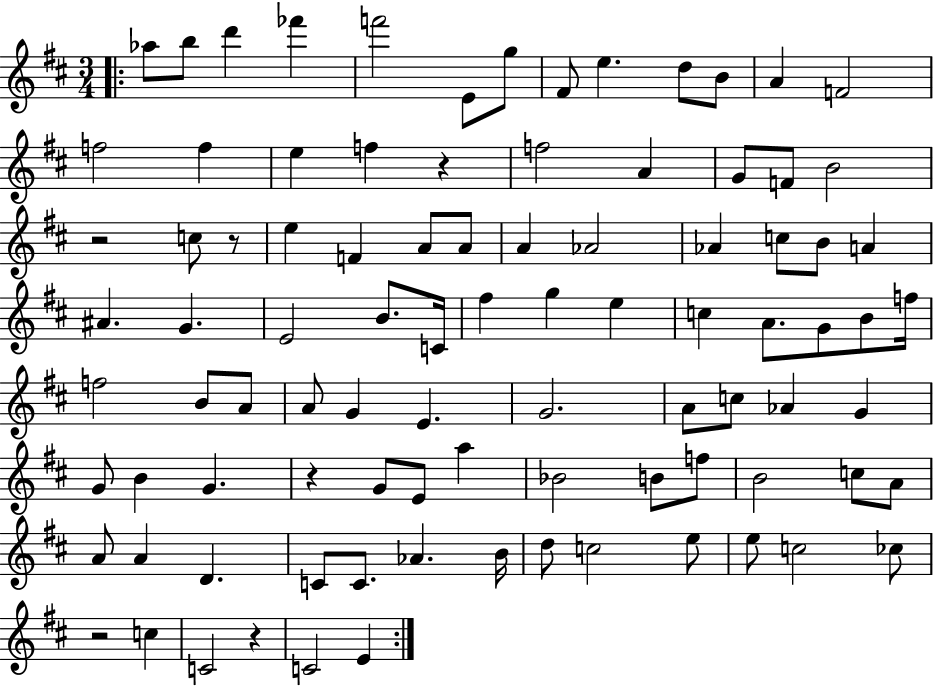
Ab5/e B5/e D6/q Fb6/q F6/h E4/e G5/e F#4/e E5/q. D5/e B4/e A4/q F4/h F5/h F5/q E5/q F5/q R/q F5/h A4/q G4/e F4/e B4/h R/h C5/e R/e E5/q F4/q A4/e A4/e A4/q Ab4/h Ab4/q C5/e B4/e A4/q A#4/q. G4/q. E4/h B4/e. C4/s F#5/q G5/q E5/q C5/q A4/e. G4/e B4/e F5/s F5/h B4/e A4/e A4/e G4/q E4/q. G4/h. A4/e C5/e Ab4/q G4/q G4/e B4/q G4/q. R/q G4/e E4/e A5/q Bb4/h B4/e F5/e B4/h C5/e A4/e A4/e A4/q D4/q. C4/e C4/e. Ab4/q. B4/s D5/e C5/h E5/e E5/e C5/h Cb5/e R/h C5/q C4/h R/q C4/h E4/q